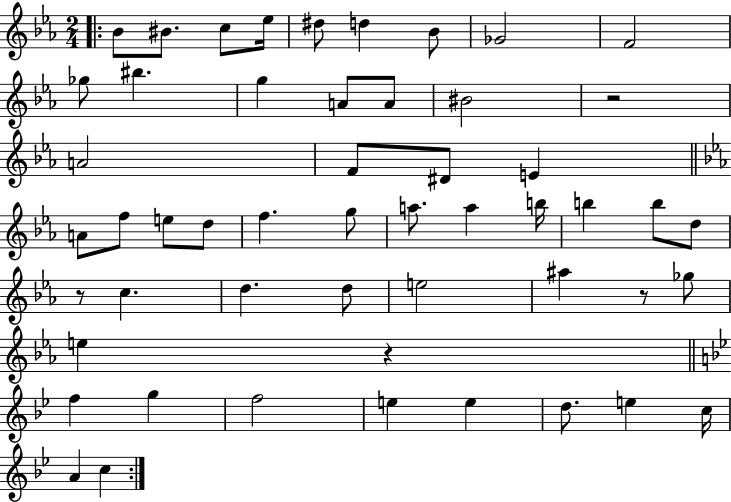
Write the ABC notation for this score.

X:1
T:
M:2/4
L:1/8
K:Eb
|: B ^B3/2 c e/2 | ^d =d2 B | _G4 | F4 |
_g ^b3 | g2 =A =A | ^B4 | z4 |
=A4 | F ^D =E2 ||
K:Eb
=A f =e d | f3 g | =a3/2 =a2 =b/2 | =b2 =b d |
z c3 | d3 d | =e4 | ^a2 z _g |
=e2 z2 ||
K:Bb
f2 g2 | f4 | =e2 =e2 | d3/2 =e2 c/2 |
A2 c2 :|